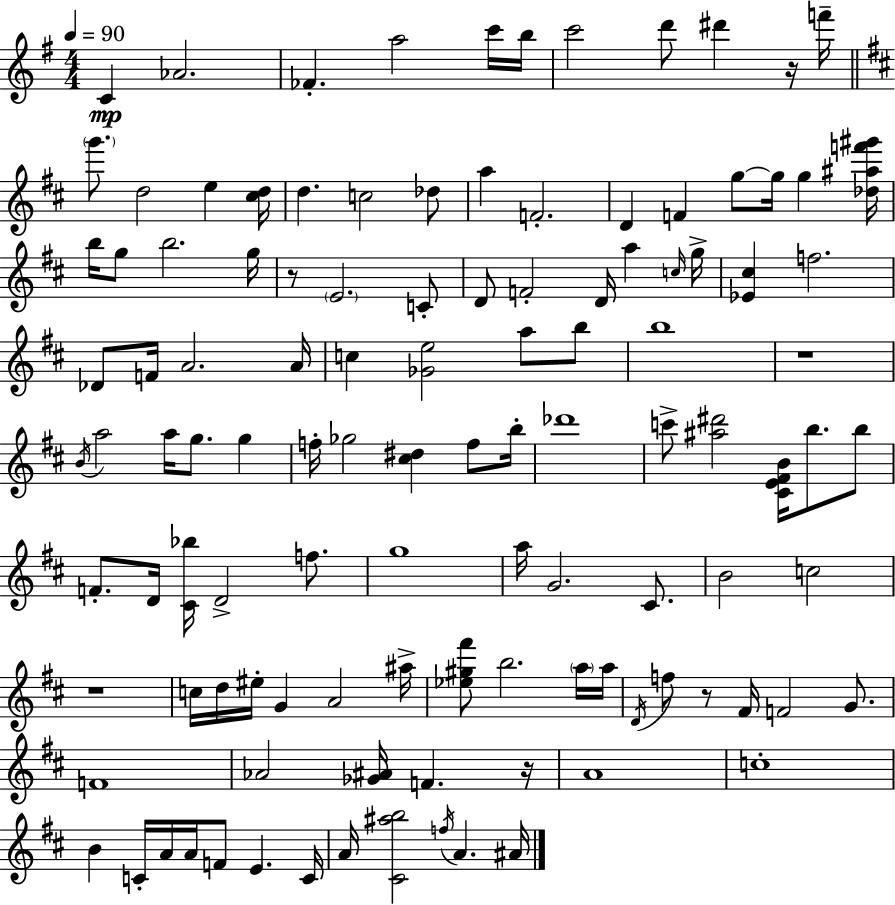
{
  \clef treble
  \numericTimeSignature
  \time 4/4
  \key e \minor
  \tempo 4 = 90
  c'4\mp aes'2. | fes'4.-. a''2 c'''16 b''16 | c'''2 d'''8 dis'''4 r16 f'''16-- | \bar "||" \break \key b \minor \parenthesize g'''8. d''2 e''4 <cis'' d''>16 | d''4. c''2 des''8 | a''4 f'2.-. | d'4 f'4 g''8~ g''16 g''4 <des'' ais'' f''' gis'''>16 | \break b''16 g''8 b''2. g''16 | r8 \parenthesize e'2. c'8-. | d'8 f'2-. d'16 a''4 \grace { c''16 } g''16-> | <ees' cis''>4 f''2. | \break des'8 f'16 a'2. a'16 | c''4 <ges' e''>2 a''8 b''8 | b''1 | r1 | \break \acciaccatura { b'16 } a''2 a''16 g''8. g''4 | f''16-. ges''2 <cis'' dis''>4 f''8 b''16-. | des'''1 | c'''8-> <ais'' dis'''>2 <cis' e' fis' b'>16 b''8. b''8 | \break f'8.-. d'16 <cis' bes''>16 d'2-> f''8. | g''1 | a''16 g'2. cis'8. | b'2 c''2 | \break r1 | c''16 d''16 eis''16-. g'4 a'2 ais''16-> | <ees'' gis'' fis'''>8 b''2. \parenthesize a''16 a''16 | \acciaccatura { d'16 } f''8 r8 fis'16 f'2 g'8. | \break f'1 | aes'2 <ges' ais'>16 f'4. r16 | a'1 | c''1-. | \break b'4 c'16-. a'16 a'16 f'8 e'4. c'16 | a'16 <cis' ais'' b''>2 \acciaccatura { f''16 } a'4. ais'16 | \bar "|."
}